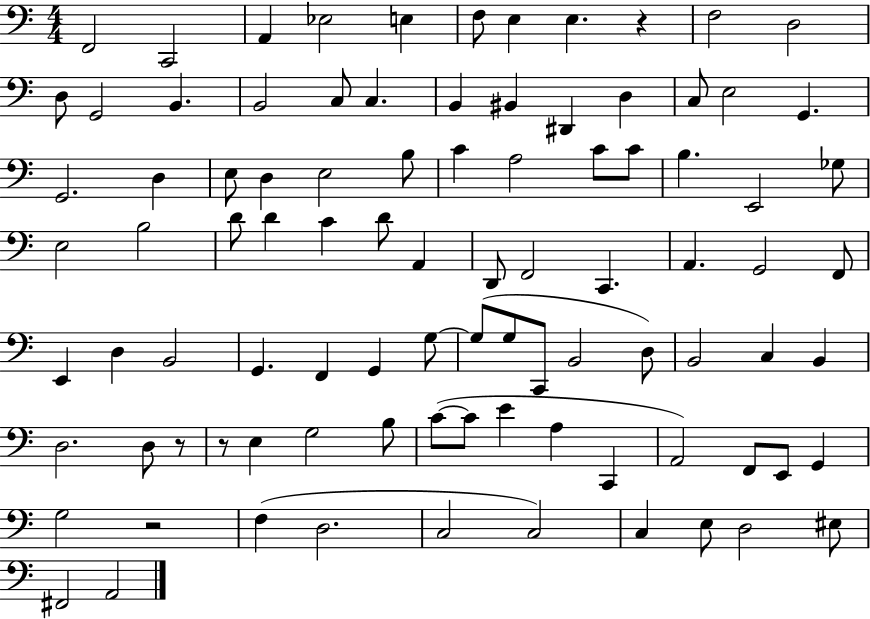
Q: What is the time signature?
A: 4/4